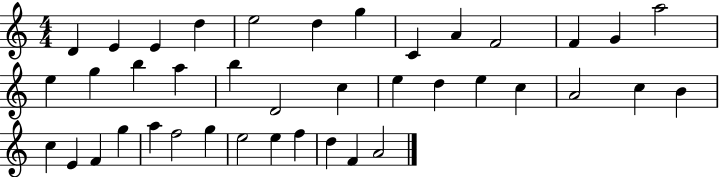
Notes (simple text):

D4/q E4/q E4/q D5/q E5/h D5/q G5/q C4/q A4/q F4/h F4/q G4/q A5/h E5/q G5/q B5/q A5/q B5/q D4/h C5/q E5/q D5/q E5/q C5/q A4/h C5/q B4/q C5/q E4/q F4/q G5/q A5/q F5/h G5/q E5/h E5/q F5/q D5/q F4/q A4/h